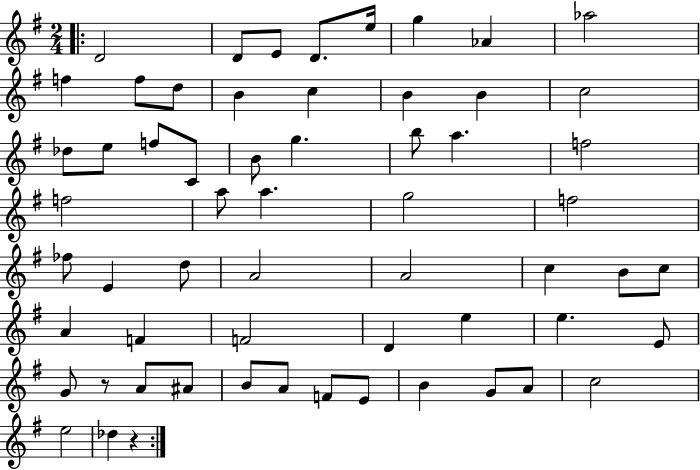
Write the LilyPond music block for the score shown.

{
  \clef treble
  \numericTimeSignature
  \time 2/4
  \key g \major
  \repeat volta 2 { \bar ".|:" d'2 | d'8 e'8 d'8. e''16 | g''4 aes'4 | aes''2 | \break f''4 f''8 d''8 | b'4 c''4 | b'4 b'4 | c''2 | \break des''8 e''8 f''8 c'8 | b'8 g''4. | b''8 a''4. | f''2 | \break f''2 | a''8 a''4. | g''2 | f''2 | \break fes''8 e'4 d''8 | a'2 | a'2 | c''4 b'8 c''8 | \break a'4 f'4 | f'2 | d'4 e''4 | e''4. e'8 | \break g'8 r8 a'8 ais'8 | b'8 a'8 f'8 e'8 | b'4 g'8 a'8 | c''2 | \break e''2 | des''4 r4 | }
}